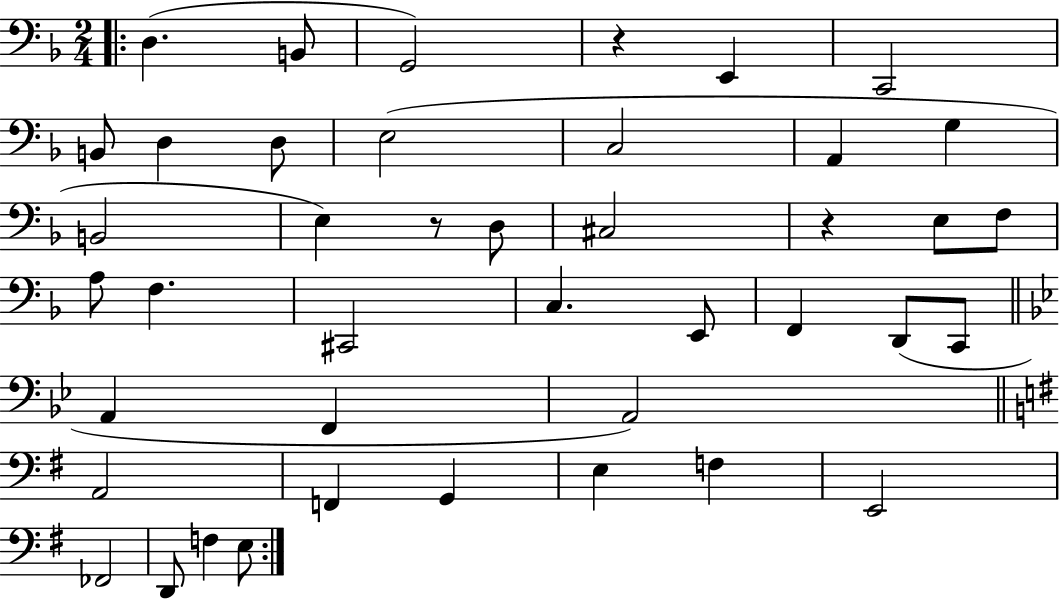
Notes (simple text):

D3/q. B2/e G2/h R/q E2/q C2/h B2/e D3/q D3/e E3/h C3/h A2/q G3/q B2/h E3/q R/e D3/e C#3/h R/q E3/e F3/e A3/e F3/q. C#2/h C3/q. E2/e F2/q D2/e C2/e A2/q F2/q A2/h A2/h F2/q G2/q E3/q F3/q E2/h Fb2/h D2/e F3/q E3/e